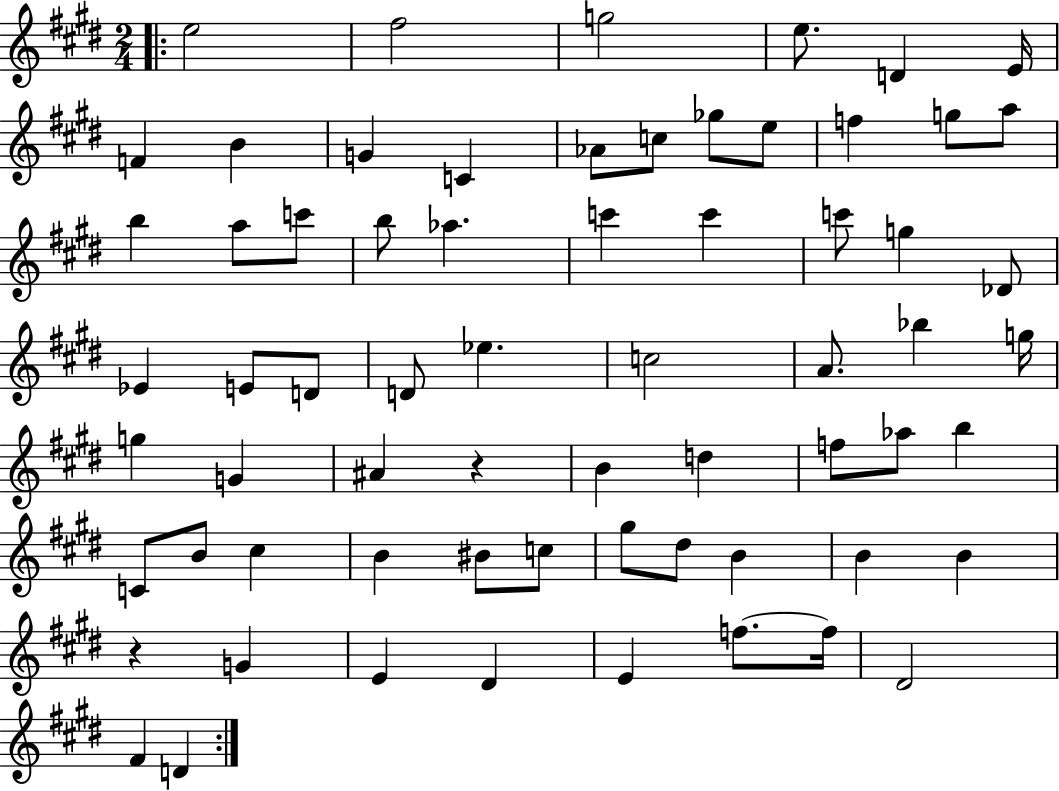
E5/h F#5/h G5/h E5/e. D4/q E4/s F4/q B4/q G4/q C4/q Ab4/e C5/e Gb5/e E5/e F5/q G5/e A5/e B5/q A5/e C6/e B5/e Ab5/q. C6/q C6/q C6/e G5/q Db4/e Eb4/q E4/e D4/e D4/e Eb5/q. C5/h A4/e. Bb5/q G5/s G5/q G4/q A#4/q R/q B4/q D5/q F5/e Ab5/e B5/q C4/e B4/e C#5/q B4/q B#4/e C5/e G#5/e D#5/e B4/q B4/q B4/q R/q G4/q E4/q D#4/q E4/q F5/e. F5/s D#4/h F#4/q D4/q